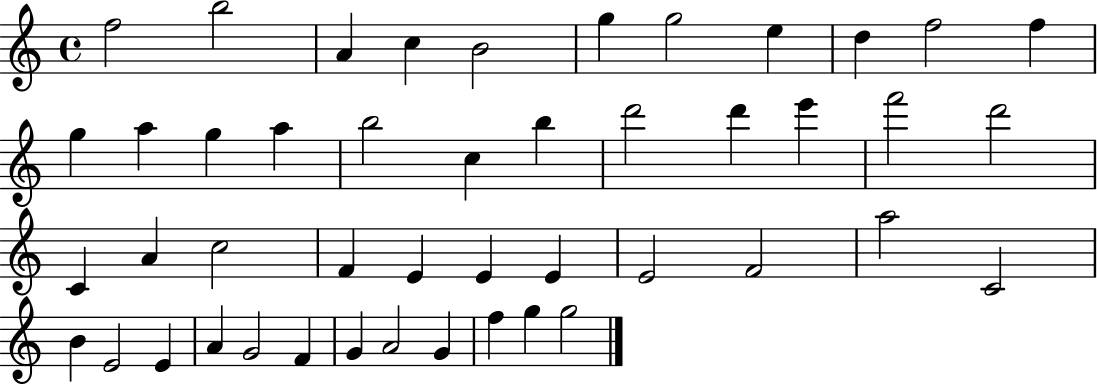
{
  \clef treble
  \time 4/4
  \defaultTimeSignature
  \key c \major
  f''2 b''2 | a'4 c''4 b'2 | g''4 g''2 e''4 | d''4 f''2 f''4 | \break g''4 a''4 g''4 a''4 | b''2 c''4 b''4 | d'''2 d'''4 e'''4 | f'''2 d'''2 | \break c'4 a'4 c''2 | f'4 e'4 e'4 e'4 | e'2 f'2 | a''2 c'2 | \break b'4 e'2 e'4 | a'4 g'2 f'4 | g'4 a'2 g'4 | f''4 g''4 g''2 | \break \bar "|."
}